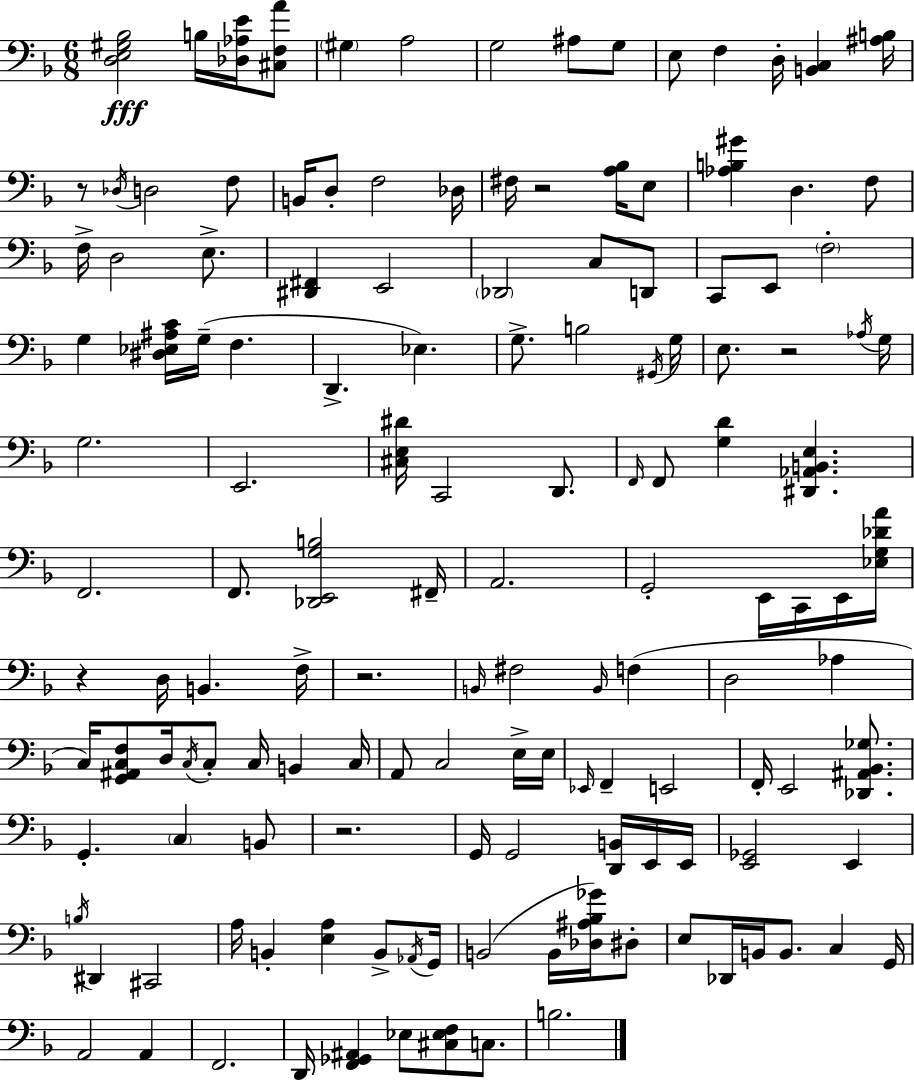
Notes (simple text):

[D3,E3,G#3,Bb3]/h B3/s [Db3,Ab3,E4]/s [C#3,F3,A4]/e G#3/q A3/h G3/h A#3/e G3/e E3/e F3/q D3/s [B2,C3]/q [A#3,B3]/s R/e {Db3/s} D3/h F3/e B2/s D3/e F3/h Db3/s F#3/s R/h [A3,Bb3]/s E3/e [Ab3,B3,G#4]/q D3/q. F3/e F3/s D3/h E3/e. [D#2,F#2]/q E2/h Db2/h C3/e D2/e C2/e E2/e F3/h G3/q [D#3,Eb3,A#3,C4]/s G3/s F3/q. D2/q. Eb3/q. G3/e. B3/h {G#2/s} G3/s E3/e. R/h {Ab3/s} G3/s G3/h. E2/h. [C#3,E3,D#4]/s C2/h D2/e. {F2/s} F2/e [G3,D4]/q [D#2,Ab2,B2,E3]/q. F2/h. F2/e. [Db2,E2,G3,B3]/h F#2/s A2/h. G2/h E2/s C2/s E2/s [Eb3,G3,Db4,A4]/s R/q D3/s B2/q. F3/s R/h. {B2/s} F#3/h {B2/s} F3/q D3/h Ab3/q C3/s [G2,A#2,C3,F3]/e D3/s {C3/s} C3/e C3/s B2/q C3/s A2/e C3/h E3/s E3/s {Eb2/s} F2/q E2/h F2/s E2/h [Db2,A#2,Bb2,Gb3]/e. G2/q. C3/q B2/e R/h. G2/s G2/h [D2,B2]/s E2/s E2/s [E2,Gb2]/h E2/q {B3/s} D#2/q C#2/h A3/s B2/q [E3,A3]/q B2/e {Ab2/s} G2/s B2/h B2/s [Db3,A#3,Bb3,Gb4]/s D#3/e E3/e Db2/s B2/s B2/e. C3/q G2/s A2/h A2/q F2/h. D2/s [F2,Gb2,A#2]/q Eb3/e [C#3,Eb3,F3]/e C3/e. B3/h.